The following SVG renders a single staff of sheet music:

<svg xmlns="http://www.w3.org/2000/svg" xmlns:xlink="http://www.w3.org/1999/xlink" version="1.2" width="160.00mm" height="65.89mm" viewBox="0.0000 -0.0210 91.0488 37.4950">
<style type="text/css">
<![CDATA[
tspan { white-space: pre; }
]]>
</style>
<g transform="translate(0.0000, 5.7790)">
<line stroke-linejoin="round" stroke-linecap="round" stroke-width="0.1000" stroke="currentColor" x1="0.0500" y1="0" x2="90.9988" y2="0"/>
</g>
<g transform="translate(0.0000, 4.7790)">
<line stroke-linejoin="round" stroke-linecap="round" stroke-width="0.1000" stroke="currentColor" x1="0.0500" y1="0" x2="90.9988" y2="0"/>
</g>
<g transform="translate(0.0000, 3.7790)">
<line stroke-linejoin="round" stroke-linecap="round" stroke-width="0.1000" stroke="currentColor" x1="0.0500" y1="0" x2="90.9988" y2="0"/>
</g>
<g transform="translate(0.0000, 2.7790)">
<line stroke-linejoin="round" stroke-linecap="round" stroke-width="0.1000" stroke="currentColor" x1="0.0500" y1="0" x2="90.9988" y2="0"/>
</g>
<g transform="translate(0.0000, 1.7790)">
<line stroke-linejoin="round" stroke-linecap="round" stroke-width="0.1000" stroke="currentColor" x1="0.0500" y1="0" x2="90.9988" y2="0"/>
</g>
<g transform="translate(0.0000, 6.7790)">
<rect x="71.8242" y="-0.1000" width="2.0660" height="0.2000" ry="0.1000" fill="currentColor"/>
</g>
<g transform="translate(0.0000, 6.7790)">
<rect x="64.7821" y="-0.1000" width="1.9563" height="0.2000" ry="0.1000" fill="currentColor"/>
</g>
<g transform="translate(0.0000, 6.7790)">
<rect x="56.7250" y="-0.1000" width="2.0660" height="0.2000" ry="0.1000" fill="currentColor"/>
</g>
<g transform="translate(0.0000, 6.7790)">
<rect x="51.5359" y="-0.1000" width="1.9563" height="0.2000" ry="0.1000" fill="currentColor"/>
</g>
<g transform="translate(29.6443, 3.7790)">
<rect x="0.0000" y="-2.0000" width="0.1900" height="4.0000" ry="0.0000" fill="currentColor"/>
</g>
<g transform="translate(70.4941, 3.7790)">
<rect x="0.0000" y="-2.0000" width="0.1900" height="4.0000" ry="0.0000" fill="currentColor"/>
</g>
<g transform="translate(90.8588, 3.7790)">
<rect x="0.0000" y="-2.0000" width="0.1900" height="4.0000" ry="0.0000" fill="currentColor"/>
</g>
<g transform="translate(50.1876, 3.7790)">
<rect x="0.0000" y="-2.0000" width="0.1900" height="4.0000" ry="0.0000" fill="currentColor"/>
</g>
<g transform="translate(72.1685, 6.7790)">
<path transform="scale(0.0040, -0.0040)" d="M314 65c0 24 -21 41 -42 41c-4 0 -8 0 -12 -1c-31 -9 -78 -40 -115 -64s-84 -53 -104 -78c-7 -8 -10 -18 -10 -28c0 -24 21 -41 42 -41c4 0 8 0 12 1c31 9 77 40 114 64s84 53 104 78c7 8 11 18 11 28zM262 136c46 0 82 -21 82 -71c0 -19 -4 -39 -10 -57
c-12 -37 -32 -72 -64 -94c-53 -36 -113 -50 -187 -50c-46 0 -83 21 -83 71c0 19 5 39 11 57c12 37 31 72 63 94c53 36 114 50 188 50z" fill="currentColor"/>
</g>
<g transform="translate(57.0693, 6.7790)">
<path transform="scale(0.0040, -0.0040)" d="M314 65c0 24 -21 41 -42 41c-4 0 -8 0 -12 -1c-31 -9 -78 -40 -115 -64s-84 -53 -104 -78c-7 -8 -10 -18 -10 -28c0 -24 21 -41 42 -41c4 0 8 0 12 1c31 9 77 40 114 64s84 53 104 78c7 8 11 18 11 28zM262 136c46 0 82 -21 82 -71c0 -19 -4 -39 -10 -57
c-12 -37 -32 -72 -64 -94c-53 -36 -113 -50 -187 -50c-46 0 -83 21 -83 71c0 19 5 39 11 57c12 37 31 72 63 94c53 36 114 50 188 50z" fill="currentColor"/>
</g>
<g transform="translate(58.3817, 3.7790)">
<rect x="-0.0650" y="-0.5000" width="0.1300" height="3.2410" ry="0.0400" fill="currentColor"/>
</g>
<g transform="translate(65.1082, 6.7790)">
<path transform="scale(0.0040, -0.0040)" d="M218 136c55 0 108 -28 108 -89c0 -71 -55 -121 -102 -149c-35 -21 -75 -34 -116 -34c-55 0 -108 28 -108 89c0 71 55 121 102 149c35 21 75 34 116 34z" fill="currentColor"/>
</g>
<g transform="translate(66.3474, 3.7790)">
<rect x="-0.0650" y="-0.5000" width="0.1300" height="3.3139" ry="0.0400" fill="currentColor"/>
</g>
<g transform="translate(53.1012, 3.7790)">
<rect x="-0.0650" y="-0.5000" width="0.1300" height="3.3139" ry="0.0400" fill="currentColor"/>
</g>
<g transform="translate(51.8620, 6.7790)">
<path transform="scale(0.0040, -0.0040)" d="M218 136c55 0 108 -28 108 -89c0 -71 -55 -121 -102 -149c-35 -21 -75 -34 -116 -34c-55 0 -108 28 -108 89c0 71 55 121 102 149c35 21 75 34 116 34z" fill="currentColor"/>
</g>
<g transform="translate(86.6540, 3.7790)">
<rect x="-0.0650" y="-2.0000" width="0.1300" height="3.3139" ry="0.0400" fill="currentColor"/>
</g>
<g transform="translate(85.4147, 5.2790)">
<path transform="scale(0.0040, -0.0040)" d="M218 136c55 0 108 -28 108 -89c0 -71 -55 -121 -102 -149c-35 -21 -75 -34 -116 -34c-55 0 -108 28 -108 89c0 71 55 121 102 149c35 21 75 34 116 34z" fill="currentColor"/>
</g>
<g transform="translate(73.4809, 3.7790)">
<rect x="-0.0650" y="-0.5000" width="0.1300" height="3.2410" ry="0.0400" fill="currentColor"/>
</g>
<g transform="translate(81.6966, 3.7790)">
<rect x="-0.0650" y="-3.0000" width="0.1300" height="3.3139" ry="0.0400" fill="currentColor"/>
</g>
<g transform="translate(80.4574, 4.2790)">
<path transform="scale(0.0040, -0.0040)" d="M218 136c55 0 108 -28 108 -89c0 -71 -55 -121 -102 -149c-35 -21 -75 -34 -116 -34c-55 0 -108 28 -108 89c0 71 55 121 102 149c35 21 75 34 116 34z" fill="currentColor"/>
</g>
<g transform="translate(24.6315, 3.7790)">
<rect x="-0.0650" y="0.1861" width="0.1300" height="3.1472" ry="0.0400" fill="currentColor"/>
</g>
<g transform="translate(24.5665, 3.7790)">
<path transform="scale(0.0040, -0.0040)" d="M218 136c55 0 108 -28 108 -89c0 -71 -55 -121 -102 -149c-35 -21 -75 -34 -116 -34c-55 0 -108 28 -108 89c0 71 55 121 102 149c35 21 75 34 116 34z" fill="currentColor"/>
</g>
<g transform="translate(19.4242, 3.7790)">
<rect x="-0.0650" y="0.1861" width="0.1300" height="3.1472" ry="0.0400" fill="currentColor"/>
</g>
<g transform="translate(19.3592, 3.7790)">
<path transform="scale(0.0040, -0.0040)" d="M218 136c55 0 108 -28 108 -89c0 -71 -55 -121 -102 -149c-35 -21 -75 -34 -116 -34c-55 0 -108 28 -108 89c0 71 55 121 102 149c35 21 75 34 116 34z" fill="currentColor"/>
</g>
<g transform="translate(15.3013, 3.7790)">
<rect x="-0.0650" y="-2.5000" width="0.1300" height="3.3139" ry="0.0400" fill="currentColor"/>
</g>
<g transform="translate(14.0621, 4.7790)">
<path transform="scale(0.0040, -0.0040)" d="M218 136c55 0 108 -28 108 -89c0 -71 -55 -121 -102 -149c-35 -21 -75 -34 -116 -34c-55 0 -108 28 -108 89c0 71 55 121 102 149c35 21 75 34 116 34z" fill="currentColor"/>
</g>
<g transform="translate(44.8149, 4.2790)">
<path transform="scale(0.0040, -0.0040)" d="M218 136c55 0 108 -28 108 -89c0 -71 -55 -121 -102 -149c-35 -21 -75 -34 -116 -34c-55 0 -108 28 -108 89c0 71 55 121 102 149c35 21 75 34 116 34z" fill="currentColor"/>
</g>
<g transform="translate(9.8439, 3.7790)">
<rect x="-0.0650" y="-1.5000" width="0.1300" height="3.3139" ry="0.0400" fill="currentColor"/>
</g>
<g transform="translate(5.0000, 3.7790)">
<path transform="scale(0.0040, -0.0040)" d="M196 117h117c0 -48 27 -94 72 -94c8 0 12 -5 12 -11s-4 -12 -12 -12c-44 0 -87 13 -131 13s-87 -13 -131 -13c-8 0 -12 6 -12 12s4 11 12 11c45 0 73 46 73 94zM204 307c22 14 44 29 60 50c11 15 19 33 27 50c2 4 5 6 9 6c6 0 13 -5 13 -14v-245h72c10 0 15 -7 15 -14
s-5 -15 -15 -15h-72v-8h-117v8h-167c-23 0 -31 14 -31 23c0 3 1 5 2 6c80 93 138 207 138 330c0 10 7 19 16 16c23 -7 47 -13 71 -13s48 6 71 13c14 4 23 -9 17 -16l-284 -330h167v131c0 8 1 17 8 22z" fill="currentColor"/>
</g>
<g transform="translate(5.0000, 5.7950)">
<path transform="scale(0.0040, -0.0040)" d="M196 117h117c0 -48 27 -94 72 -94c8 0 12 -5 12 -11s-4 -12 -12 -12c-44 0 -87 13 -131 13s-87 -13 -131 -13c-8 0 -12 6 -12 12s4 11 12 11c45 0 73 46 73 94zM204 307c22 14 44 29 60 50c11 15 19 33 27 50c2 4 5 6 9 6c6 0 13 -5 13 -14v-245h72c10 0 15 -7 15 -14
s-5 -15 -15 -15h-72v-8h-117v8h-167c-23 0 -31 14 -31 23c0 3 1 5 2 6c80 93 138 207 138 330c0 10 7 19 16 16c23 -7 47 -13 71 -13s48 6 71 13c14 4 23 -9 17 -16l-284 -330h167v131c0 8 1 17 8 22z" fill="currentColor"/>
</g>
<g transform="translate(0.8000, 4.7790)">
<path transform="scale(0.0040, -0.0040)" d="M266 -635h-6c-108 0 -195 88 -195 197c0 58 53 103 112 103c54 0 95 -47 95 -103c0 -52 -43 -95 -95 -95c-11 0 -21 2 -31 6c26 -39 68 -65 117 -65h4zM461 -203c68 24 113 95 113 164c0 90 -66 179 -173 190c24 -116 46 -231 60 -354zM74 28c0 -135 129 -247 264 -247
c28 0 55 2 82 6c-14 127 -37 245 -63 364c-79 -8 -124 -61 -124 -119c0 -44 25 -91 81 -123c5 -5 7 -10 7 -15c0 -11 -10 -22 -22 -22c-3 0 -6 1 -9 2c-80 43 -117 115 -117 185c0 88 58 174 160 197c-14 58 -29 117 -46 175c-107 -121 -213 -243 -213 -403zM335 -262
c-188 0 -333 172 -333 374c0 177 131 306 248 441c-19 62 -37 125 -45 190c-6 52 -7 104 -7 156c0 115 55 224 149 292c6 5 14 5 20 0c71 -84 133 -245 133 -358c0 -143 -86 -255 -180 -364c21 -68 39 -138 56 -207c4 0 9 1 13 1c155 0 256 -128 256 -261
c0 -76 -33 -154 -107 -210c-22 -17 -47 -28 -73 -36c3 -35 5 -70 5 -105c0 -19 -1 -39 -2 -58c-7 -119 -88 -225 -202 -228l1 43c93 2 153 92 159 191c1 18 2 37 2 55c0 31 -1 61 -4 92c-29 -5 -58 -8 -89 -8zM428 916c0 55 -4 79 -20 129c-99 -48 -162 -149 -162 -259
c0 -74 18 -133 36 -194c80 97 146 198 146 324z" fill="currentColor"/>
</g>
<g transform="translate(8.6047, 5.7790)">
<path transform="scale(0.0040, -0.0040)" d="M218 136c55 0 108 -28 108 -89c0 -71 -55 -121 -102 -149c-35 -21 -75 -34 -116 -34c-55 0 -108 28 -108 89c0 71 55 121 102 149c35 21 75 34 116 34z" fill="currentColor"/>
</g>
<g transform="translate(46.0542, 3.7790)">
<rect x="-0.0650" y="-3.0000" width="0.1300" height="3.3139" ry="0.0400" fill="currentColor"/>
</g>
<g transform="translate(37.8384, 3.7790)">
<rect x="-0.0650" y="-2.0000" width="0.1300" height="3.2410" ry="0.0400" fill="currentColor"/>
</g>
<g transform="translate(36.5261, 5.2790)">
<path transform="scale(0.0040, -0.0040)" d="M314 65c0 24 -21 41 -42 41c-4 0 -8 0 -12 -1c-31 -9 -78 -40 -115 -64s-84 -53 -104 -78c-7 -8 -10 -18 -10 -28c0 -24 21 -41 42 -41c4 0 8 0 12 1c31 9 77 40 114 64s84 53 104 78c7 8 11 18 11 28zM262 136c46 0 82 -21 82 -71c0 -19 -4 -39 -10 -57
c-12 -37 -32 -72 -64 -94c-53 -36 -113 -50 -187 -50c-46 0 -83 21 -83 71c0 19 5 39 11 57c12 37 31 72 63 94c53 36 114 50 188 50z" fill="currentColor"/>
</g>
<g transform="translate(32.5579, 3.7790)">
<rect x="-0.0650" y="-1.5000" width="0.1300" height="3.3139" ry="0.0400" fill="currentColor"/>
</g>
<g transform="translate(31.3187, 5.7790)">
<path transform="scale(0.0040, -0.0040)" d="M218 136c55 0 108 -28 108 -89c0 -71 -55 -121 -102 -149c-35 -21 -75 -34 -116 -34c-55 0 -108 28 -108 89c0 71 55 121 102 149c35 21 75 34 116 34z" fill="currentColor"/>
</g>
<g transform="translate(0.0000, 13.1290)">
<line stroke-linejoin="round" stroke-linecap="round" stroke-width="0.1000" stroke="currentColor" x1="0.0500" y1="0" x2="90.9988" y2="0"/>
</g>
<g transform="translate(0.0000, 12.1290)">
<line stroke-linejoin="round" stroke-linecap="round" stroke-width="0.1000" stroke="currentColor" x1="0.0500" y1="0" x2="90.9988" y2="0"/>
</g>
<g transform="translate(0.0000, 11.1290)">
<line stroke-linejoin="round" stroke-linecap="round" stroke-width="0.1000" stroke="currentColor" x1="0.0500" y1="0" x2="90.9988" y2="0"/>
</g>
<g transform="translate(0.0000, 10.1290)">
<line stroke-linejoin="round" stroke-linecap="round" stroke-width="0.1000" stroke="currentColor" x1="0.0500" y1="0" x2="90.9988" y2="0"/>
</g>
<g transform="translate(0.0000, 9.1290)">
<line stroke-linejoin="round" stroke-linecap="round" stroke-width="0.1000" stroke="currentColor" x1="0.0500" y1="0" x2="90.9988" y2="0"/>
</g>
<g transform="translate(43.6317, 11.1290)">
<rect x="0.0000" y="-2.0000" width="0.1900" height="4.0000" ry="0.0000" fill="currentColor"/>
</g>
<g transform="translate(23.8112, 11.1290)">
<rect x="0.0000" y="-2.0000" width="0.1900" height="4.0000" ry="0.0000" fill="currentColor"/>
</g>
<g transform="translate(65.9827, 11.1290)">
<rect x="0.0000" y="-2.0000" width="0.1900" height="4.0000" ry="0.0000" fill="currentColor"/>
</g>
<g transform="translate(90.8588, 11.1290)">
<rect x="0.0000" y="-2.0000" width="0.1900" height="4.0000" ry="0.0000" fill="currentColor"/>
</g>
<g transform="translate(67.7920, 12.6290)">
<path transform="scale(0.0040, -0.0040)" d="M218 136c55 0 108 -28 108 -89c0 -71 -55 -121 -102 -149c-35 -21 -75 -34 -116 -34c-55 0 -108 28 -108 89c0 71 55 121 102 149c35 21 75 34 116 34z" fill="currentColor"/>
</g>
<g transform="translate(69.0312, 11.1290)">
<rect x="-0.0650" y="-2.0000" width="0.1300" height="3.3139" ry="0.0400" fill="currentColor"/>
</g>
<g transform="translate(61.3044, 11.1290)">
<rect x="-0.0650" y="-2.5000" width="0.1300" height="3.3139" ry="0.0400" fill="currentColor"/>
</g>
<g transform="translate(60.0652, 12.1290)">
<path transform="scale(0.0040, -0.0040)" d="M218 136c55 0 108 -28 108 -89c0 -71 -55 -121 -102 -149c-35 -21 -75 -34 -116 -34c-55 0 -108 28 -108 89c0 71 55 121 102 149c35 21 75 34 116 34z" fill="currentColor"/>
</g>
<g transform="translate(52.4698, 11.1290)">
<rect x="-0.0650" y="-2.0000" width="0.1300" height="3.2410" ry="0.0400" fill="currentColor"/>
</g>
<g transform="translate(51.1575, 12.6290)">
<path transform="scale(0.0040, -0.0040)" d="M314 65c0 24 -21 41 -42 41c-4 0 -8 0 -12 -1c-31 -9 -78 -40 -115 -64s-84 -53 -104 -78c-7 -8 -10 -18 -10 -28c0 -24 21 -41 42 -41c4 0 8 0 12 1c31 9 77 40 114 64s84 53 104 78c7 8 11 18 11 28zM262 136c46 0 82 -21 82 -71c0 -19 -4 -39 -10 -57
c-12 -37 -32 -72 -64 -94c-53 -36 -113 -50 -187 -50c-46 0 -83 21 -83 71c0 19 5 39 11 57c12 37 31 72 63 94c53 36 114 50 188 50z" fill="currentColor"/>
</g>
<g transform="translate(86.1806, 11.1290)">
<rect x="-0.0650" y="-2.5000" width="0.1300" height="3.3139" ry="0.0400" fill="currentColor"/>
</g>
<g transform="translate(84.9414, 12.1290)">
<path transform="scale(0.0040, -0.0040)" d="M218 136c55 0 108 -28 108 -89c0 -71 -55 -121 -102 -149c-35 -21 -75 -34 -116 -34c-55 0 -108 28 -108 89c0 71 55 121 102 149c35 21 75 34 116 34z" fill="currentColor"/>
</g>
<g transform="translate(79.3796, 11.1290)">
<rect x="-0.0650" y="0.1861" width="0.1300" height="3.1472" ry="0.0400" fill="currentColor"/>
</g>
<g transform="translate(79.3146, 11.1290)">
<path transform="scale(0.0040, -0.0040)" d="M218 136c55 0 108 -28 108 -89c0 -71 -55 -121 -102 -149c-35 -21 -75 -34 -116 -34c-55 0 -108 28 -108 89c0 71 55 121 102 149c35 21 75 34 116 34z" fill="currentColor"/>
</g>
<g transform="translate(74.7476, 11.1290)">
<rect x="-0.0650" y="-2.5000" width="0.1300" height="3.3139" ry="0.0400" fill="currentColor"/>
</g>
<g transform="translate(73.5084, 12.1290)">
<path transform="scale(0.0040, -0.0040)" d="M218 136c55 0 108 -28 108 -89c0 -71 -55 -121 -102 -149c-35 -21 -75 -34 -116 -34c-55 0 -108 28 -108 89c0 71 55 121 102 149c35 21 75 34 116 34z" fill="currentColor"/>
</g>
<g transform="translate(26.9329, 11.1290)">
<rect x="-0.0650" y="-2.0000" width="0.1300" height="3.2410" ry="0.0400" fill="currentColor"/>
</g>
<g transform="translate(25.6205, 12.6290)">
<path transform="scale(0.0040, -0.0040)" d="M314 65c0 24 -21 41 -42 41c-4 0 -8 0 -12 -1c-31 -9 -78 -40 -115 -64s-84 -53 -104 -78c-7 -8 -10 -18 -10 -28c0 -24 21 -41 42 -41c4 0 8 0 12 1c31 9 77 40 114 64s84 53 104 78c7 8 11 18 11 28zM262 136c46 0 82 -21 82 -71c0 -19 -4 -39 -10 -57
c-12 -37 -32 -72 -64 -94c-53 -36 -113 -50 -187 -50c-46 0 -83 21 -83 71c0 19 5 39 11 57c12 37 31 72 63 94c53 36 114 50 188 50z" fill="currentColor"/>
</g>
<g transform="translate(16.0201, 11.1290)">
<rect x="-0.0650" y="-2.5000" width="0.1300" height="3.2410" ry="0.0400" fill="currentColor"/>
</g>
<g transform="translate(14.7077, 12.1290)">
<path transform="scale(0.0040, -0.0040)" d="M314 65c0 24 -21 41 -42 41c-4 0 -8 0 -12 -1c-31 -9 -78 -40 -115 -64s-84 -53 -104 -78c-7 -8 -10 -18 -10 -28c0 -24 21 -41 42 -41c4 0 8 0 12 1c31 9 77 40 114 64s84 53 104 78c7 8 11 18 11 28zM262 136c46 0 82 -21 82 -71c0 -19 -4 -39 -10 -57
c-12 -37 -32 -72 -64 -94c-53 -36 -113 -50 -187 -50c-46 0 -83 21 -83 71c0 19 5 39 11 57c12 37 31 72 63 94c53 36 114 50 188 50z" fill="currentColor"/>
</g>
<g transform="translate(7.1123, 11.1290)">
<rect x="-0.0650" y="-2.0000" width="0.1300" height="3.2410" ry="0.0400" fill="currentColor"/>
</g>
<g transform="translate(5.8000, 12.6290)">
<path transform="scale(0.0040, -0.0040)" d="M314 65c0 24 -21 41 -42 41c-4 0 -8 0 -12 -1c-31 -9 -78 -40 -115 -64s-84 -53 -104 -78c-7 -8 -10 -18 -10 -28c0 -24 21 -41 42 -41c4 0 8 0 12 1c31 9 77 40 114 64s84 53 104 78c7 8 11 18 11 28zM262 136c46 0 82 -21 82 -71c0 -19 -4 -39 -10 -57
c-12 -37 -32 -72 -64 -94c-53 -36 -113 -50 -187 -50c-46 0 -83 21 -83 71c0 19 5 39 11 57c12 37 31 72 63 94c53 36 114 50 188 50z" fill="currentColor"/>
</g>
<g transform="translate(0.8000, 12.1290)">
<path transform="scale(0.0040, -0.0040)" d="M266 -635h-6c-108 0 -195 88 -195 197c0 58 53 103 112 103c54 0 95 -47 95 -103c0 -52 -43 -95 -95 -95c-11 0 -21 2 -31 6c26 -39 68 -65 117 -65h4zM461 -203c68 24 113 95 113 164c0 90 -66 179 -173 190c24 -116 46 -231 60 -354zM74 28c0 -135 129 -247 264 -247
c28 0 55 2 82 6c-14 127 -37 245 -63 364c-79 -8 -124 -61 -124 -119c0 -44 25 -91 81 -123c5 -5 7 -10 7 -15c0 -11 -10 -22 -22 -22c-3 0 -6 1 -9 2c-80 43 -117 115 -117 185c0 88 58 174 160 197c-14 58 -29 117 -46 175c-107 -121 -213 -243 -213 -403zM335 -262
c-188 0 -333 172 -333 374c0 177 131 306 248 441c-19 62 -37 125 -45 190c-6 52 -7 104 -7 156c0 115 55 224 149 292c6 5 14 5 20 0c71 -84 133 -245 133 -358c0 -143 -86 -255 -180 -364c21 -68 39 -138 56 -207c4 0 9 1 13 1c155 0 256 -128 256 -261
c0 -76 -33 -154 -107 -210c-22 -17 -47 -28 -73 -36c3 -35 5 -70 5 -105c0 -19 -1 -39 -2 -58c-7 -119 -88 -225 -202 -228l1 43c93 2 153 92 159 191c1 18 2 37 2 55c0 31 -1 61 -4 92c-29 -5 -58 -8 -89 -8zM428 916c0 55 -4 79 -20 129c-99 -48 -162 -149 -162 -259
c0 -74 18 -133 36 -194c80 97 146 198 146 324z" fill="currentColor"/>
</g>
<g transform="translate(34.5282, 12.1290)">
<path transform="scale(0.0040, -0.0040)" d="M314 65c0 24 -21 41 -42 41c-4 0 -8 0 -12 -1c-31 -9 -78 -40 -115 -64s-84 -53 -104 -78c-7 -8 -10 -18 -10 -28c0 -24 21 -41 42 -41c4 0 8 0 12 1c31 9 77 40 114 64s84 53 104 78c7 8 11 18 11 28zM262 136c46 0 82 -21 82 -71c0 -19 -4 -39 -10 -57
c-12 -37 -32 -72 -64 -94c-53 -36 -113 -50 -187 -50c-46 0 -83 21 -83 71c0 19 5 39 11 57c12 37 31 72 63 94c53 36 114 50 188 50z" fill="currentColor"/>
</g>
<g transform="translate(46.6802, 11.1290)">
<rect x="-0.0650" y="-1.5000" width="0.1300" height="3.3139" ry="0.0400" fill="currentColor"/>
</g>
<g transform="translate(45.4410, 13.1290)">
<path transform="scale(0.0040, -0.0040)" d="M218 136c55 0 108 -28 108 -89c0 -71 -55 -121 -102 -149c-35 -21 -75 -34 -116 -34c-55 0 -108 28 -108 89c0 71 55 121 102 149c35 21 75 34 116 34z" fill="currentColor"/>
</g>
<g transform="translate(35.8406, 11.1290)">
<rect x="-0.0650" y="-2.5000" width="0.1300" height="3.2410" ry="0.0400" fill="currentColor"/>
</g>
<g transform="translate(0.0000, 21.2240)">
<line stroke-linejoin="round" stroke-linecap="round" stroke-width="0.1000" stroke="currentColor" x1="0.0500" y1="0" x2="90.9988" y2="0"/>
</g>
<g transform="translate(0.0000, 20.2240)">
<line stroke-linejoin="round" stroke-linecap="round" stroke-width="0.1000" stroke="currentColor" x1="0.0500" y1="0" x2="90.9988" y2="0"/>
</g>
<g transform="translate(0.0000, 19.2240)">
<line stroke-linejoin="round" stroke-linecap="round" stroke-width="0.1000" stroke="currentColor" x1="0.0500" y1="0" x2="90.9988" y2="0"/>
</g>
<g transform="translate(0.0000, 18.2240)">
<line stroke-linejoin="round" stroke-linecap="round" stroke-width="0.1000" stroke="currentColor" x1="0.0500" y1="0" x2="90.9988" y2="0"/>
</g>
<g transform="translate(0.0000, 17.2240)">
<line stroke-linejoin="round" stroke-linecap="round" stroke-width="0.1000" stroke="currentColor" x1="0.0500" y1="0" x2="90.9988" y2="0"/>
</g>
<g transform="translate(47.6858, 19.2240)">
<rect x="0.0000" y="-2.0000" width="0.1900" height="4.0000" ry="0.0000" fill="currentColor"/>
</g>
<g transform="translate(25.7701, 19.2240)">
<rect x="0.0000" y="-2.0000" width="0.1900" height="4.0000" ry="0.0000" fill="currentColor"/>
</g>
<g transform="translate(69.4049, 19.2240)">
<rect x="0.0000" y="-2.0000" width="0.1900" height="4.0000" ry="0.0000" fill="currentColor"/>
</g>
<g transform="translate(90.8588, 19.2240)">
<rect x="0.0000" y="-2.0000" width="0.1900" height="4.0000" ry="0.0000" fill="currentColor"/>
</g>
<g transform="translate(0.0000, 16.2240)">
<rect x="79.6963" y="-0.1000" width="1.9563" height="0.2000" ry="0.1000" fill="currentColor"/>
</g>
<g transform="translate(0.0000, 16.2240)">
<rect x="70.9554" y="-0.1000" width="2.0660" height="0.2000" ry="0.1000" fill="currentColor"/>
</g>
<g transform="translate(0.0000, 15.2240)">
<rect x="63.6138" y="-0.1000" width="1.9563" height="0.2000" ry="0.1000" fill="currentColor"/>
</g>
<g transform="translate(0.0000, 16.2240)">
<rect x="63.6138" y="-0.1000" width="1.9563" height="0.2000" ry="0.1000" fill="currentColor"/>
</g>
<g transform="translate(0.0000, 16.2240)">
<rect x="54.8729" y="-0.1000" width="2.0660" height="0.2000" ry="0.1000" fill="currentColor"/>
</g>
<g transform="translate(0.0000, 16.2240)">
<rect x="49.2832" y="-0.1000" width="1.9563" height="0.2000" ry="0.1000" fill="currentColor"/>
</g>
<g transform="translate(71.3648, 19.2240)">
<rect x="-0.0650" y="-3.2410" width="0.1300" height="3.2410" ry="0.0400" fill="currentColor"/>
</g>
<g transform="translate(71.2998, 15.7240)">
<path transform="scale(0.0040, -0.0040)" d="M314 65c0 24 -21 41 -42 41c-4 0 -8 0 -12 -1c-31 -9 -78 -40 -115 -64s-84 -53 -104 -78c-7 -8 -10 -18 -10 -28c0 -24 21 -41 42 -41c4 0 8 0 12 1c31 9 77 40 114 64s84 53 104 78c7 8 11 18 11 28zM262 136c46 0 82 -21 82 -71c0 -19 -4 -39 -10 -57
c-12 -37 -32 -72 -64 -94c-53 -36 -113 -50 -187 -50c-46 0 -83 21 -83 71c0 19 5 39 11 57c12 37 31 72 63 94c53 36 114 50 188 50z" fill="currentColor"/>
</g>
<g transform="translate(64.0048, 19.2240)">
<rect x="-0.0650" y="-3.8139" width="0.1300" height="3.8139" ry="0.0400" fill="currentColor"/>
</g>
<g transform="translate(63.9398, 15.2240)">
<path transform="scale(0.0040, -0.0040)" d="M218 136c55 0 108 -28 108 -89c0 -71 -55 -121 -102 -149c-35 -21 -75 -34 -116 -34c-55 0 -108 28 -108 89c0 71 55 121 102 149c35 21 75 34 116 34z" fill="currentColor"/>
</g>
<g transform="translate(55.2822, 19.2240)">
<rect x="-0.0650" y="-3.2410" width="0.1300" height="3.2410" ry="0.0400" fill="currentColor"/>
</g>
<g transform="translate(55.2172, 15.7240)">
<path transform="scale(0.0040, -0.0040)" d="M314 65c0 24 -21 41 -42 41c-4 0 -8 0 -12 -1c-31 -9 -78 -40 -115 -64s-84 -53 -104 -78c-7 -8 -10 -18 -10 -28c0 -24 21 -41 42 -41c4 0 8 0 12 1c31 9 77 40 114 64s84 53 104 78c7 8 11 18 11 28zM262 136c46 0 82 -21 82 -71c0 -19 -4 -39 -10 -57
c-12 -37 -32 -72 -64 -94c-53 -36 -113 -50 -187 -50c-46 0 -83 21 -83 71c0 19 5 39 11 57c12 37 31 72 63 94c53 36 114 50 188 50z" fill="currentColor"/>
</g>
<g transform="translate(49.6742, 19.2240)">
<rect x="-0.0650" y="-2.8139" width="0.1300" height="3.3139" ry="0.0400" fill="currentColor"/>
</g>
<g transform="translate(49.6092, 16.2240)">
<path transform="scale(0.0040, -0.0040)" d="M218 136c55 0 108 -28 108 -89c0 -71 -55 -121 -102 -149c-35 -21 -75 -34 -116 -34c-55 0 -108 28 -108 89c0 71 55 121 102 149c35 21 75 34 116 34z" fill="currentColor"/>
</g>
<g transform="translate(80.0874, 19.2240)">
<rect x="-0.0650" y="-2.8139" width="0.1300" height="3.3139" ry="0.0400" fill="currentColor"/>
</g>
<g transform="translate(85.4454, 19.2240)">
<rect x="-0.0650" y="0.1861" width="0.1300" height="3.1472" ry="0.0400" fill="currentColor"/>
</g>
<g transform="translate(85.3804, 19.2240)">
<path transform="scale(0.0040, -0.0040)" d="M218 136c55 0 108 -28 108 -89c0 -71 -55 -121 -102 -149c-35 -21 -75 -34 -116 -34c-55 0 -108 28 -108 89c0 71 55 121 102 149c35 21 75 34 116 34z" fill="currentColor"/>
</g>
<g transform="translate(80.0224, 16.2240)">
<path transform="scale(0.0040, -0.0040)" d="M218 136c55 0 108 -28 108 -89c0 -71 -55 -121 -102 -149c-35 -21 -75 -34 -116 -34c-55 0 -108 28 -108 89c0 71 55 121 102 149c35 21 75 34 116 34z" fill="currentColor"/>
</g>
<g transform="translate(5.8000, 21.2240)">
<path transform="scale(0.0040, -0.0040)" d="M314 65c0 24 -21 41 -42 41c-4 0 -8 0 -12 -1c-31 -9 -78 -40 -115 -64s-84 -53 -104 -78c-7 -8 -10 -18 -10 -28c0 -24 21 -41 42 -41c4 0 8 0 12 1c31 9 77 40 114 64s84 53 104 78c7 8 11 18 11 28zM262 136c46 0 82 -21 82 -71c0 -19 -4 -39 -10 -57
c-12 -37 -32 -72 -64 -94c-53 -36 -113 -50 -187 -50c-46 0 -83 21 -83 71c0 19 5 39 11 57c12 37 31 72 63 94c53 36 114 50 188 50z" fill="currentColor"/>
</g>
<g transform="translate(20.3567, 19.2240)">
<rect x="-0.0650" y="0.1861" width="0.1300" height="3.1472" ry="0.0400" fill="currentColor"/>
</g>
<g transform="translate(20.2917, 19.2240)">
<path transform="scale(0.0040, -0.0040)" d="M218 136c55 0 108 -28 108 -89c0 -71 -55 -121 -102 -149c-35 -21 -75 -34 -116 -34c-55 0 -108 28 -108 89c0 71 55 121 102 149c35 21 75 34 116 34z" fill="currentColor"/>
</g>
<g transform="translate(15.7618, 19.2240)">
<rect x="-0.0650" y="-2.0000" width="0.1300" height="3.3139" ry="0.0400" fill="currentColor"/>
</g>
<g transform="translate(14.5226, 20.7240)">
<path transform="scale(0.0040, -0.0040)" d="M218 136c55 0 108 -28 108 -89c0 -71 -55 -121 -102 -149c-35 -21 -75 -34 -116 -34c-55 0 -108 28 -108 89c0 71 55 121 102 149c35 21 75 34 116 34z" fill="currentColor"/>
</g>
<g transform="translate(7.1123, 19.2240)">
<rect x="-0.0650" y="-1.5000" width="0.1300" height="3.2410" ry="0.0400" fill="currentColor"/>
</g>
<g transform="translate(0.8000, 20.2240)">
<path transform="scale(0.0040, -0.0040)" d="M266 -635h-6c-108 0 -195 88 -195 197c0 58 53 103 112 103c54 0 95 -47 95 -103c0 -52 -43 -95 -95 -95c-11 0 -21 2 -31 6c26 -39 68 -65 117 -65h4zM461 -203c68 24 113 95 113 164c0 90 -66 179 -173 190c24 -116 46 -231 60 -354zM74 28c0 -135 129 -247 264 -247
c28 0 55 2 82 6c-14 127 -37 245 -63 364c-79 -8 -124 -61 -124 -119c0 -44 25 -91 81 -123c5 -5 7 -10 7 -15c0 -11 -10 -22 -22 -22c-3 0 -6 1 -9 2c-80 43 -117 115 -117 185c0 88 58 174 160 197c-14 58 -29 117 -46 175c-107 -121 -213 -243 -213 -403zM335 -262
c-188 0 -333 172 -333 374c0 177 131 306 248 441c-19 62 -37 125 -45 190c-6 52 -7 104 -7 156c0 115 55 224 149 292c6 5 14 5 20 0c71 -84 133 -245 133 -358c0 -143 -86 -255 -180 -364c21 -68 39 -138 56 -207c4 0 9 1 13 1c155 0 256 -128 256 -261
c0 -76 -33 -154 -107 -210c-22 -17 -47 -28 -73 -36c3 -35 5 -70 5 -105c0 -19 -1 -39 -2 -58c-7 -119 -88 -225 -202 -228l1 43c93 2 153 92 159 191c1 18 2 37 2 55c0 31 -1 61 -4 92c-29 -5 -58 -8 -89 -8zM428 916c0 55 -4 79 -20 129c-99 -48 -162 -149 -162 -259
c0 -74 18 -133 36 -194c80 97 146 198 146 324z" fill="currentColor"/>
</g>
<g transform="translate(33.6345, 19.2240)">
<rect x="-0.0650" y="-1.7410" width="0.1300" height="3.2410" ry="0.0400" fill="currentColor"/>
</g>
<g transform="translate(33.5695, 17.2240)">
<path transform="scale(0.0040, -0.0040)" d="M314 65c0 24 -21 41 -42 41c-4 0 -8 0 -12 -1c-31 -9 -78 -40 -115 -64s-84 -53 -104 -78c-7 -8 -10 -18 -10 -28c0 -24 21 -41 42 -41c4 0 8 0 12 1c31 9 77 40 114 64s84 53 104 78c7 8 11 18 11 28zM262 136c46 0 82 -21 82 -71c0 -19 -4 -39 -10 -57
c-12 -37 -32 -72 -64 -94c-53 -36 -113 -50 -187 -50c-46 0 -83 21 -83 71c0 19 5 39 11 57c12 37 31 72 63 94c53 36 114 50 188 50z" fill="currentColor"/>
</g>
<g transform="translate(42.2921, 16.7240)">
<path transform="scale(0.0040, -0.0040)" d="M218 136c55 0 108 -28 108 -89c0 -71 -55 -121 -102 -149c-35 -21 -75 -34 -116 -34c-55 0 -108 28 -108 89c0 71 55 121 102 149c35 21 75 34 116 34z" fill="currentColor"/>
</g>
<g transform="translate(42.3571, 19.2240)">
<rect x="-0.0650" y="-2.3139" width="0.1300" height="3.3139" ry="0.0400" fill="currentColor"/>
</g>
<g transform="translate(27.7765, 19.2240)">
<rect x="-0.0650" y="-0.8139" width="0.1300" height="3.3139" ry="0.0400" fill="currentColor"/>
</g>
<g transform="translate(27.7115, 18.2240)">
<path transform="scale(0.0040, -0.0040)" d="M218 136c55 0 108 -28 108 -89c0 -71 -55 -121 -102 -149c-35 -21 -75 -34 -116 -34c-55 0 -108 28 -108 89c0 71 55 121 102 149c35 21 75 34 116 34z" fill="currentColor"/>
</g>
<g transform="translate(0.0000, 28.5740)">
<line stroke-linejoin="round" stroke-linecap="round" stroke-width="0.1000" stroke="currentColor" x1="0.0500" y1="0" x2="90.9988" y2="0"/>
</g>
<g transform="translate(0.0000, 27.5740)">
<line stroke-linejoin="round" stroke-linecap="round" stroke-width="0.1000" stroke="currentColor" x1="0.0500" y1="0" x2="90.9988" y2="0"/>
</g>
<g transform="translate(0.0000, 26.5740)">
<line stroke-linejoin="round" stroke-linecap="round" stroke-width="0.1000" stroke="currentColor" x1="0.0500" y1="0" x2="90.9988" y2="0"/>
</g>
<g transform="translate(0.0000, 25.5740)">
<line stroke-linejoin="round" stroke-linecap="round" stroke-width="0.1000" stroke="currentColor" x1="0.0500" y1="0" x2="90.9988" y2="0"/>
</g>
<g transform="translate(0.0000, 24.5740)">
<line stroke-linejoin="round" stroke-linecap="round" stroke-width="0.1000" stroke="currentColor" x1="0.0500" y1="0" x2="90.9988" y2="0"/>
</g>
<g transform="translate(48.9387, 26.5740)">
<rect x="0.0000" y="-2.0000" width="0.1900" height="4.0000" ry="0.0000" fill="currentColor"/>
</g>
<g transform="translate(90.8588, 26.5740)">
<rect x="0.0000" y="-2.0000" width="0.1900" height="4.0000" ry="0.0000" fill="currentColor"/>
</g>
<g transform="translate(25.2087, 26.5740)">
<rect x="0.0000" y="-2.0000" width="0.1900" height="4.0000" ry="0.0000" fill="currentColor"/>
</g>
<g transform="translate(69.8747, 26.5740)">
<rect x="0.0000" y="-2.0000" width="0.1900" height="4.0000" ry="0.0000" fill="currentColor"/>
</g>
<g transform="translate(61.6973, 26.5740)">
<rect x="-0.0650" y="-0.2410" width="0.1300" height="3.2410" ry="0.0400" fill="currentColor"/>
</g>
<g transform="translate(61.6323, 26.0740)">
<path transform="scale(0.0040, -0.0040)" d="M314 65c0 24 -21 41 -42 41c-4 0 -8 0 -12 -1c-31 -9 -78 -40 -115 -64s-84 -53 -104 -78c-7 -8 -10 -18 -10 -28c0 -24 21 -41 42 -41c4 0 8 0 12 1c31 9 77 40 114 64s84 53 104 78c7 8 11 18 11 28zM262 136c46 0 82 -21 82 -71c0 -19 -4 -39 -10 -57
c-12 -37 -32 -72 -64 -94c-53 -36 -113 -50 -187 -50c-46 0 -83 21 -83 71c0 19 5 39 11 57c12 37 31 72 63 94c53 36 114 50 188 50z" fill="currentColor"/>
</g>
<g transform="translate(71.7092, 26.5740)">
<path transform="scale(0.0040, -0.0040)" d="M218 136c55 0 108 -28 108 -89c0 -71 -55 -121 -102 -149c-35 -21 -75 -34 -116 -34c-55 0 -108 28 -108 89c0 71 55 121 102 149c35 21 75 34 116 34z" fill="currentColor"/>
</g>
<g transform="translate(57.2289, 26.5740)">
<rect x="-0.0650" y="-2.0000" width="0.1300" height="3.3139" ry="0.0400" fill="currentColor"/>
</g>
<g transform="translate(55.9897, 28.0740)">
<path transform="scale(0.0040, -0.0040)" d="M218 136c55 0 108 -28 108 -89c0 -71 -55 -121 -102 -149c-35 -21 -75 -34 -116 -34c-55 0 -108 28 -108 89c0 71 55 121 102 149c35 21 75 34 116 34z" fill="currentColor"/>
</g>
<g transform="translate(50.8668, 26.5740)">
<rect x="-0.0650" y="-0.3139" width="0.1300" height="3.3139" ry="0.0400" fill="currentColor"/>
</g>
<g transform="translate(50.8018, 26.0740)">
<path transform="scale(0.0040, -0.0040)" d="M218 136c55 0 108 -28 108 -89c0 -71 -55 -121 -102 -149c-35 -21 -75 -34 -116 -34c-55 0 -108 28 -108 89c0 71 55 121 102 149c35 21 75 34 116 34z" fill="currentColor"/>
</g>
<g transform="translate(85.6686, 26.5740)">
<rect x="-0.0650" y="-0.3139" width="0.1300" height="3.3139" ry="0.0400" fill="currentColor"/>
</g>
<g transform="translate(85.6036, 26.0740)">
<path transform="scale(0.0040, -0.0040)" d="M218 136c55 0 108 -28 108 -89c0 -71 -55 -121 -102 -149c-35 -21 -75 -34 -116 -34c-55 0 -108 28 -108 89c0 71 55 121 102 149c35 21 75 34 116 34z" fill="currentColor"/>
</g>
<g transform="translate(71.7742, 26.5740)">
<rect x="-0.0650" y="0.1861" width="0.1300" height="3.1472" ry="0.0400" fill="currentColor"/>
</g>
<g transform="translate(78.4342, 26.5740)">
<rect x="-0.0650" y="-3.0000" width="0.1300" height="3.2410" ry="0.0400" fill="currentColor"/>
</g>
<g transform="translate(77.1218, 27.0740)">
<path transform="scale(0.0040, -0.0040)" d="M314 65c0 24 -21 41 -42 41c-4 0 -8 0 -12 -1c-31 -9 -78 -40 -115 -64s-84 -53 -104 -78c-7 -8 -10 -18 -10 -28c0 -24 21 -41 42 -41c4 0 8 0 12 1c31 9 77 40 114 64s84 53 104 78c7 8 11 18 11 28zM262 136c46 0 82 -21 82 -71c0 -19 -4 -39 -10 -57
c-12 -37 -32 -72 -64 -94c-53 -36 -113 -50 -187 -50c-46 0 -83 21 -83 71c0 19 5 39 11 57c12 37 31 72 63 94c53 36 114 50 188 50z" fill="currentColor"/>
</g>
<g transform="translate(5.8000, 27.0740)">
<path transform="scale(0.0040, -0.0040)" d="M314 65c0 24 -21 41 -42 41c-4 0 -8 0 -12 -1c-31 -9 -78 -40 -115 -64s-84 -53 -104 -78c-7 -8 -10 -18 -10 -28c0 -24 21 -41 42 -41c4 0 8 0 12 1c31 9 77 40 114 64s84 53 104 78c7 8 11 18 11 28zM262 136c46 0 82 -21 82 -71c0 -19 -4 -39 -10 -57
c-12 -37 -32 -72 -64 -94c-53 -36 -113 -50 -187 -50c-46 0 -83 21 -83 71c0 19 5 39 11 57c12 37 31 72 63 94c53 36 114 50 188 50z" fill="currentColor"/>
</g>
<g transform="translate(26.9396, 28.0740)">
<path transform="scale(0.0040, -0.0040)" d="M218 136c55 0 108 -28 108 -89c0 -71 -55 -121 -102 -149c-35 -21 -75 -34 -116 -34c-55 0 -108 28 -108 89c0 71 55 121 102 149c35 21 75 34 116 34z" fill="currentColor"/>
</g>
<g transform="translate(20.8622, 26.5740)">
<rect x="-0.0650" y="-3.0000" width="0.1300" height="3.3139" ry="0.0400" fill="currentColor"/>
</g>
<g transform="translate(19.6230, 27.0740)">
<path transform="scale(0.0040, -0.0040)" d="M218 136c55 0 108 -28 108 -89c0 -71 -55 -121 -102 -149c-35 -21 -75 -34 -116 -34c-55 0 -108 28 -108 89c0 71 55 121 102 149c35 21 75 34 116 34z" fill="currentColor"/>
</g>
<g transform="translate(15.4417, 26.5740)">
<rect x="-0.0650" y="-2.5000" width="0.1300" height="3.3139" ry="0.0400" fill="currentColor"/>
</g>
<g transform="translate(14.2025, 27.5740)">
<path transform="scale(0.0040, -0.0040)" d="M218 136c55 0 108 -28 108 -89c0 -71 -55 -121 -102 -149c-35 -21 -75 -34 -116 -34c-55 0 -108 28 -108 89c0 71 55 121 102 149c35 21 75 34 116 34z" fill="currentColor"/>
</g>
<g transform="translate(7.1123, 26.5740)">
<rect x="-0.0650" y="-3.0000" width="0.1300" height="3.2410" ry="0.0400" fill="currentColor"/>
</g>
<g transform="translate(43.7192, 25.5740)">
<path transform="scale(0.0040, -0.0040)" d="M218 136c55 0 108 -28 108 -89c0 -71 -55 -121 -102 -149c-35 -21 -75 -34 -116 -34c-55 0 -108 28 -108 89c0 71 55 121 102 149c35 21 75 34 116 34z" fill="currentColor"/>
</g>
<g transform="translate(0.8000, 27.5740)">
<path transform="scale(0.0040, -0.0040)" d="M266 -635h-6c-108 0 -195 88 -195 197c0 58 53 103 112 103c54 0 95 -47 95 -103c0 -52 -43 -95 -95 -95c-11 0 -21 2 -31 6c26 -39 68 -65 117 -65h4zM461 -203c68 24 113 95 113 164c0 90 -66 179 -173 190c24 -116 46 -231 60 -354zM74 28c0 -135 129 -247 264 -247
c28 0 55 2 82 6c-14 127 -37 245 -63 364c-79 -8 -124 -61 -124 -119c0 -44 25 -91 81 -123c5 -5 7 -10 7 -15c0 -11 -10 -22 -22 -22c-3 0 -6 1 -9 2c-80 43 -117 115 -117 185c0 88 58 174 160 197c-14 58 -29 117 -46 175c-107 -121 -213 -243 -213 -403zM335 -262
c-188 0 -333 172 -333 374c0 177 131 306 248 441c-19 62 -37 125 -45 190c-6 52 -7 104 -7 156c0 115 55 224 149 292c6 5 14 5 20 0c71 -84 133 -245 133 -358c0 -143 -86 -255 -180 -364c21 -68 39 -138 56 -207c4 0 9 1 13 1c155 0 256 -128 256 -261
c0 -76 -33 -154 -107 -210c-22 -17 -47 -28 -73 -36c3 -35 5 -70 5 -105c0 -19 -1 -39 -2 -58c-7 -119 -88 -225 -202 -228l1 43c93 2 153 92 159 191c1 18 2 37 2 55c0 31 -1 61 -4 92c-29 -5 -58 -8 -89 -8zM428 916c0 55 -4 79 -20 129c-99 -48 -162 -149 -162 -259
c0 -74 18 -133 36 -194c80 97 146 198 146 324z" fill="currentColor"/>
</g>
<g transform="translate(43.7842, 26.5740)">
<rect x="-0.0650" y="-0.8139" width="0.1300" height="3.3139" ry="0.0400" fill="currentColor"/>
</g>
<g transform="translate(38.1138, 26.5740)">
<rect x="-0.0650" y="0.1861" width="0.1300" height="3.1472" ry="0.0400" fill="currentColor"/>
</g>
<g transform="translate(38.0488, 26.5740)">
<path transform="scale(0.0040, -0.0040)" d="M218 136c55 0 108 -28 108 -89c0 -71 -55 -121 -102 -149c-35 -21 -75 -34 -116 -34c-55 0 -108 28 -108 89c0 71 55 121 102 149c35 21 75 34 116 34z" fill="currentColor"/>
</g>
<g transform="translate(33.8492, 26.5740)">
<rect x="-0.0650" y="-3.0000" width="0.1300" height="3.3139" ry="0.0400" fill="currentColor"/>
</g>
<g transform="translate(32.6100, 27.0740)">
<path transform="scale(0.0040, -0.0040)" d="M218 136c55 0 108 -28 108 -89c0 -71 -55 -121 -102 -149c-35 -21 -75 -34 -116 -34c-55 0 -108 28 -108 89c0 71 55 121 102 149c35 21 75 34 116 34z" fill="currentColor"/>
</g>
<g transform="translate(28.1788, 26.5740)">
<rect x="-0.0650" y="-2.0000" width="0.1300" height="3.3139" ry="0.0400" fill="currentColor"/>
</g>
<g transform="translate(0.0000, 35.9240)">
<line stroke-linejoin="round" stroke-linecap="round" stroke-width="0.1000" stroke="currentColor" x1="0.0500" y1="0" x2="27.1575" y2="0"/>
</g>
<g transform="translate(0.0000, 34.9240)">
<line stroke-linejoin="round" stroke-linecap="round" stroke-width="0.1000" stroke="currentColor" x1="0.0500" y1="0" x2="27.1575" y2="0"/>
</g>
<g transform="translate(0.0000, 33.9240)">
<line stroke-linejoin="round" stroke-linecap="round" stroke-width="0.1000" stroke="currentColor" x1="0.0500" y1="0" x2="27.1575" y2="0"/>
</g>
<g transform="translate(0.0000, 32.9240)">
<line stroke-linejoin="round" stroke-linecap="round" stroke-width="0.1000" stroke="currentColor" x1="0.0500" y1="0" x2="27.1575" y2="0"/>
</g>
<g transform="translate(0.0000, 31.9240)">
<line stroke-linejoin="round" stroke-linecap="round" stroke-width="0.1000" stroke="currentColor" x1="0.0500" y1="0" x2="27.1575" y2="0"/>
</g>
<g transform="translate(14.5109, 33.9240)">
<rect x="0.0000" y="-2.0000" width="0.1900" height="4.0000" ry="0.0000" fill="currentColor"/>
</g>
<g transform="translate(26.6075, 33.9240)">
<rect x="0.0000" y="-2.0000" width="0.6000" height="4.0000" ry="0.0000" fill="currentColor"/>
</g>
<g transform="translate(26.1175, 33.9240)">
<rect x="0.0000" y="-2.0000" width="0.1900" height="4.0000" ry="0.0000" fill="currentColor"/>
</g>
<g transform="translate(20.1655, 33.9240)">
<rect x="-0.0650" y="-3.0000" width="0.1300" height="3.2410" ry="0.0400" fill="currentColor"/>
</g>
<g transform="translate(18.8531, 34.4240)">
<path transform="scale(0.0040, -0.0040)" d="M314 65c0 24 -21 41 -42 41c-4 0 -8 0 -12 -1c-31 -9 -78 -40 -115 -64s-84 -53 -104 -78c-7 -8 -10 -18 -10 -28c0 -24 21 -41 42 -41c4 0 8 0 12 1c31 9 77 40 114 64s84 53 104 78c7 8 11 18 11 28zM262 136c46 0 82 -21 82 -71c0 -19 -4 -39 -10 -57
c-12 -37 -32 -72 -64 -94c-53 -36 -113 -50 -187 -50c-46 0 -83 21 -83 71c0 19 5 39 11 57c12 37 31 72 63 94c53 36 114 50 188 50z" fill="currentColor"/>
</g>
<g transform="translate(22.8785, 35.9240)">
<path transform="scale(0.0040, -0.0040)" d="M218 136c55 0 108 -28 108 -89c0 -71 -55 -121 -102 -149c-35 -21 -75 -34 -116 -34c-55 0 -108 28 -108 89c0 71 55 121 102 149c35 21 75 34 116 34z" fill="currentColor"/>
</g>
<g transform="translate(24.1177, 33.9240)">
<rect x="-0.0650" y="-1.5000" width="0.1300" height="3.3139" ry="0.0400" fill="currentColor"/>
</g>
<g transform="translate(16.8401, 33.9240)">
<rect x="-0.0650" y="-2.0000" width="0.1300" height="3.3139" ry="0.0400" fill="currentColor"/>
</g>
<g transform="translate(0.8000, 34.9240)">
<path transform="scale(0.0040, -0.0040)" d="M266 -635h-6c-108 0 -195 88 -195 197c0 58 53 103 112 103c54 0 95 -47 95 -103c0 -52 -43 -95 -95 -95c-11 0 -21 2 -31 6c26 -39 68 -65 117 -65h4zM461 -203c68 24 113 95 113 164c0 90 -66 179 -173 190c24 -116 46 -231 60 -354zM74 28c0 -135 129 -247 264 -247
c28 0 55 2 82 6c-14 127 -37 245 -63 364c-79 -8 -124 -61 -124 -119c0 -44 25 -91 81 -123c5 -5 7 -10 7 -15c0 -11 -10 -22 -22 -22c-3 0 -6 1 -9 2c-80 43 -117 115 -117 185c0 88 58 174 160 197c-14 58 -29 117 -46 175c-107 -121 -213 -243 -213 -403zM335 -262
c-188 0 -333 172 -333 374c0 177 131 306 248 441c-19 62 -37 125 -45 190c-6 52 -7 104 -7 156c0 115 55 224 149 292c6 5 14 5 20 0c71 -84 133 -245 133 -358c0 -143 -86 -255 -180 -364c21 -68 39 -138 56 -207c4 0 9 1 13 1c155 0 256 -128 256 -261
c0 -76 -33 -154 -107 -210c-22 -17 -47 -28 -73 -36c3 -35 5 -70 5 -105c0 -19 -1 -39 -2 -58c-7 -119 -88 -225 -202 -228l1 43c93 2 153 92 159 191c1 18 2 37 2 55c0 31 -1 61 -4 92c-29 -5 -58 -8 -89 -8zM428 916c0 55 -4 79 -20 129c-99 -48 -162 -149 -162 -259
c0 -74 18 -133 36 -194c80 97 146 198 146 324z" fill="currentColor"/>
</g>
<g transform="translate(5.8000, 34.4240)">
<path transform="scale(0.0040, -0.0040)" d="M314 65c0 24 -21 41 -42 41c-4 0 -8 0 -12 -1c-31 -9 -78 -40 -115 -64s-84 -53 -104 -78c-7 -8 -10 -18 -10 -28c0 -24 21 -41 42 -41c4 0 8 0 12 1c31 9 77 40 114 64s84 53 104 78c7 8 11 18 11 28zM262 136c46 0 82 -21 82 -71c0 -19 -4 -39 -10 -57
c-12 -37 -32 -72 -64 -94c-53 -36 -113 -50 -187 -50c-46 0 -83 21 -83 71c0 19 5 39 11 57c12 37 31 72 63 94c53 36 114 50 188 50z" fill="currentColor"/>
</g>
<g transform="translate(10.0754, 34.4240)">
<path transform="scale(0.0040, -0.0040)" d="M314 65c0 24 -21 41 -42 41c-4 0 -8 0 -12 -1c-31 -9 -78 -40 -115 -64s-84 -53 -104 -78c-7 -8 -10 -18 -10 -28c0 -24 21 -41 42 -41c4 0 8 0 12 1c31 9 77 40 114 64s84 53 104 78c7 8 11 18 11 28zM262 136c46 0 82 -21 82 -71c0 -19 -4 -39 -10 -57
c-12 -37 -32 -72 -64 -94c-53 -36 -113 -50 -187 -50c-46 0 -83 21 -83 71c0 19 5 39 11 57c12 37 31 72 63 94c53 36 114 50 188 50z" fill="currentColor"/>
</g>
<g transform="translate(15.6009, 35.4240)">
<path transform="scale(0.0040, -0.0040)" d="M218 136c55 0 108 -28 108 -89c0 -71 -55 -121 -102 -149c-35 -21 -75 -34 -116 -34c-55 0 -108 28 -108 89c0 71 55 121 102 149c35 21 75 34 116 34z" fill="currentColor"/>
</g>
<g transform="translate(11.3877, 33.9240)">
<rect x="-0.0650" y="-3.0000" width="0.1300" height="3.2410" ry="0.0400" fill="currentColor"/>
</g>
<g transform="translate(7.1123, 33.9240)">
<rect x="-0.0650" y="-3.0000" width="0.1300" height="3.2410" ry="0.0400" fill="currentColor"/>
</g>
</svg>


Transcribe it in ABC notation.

X:1
T:
M:4/4
L:1/8
K:C
E2 G2 B2 B2 | E2 F4 A2 | C2 C4 C2 | C4 A2 F2 |
F4 G4 | F4 G4 | E2 F4 G2 | F2 G2 B2 G2 |
E4 F2 B2 | d2 f4 g2 | a2 b4 c'2 | b4 a2 B2 |
A4 G2 A2 | F2 A2 B2 d2 | c2 F2 c4 | B2 A4 c2 |
A4 A4 | F2 A4 E2 |]